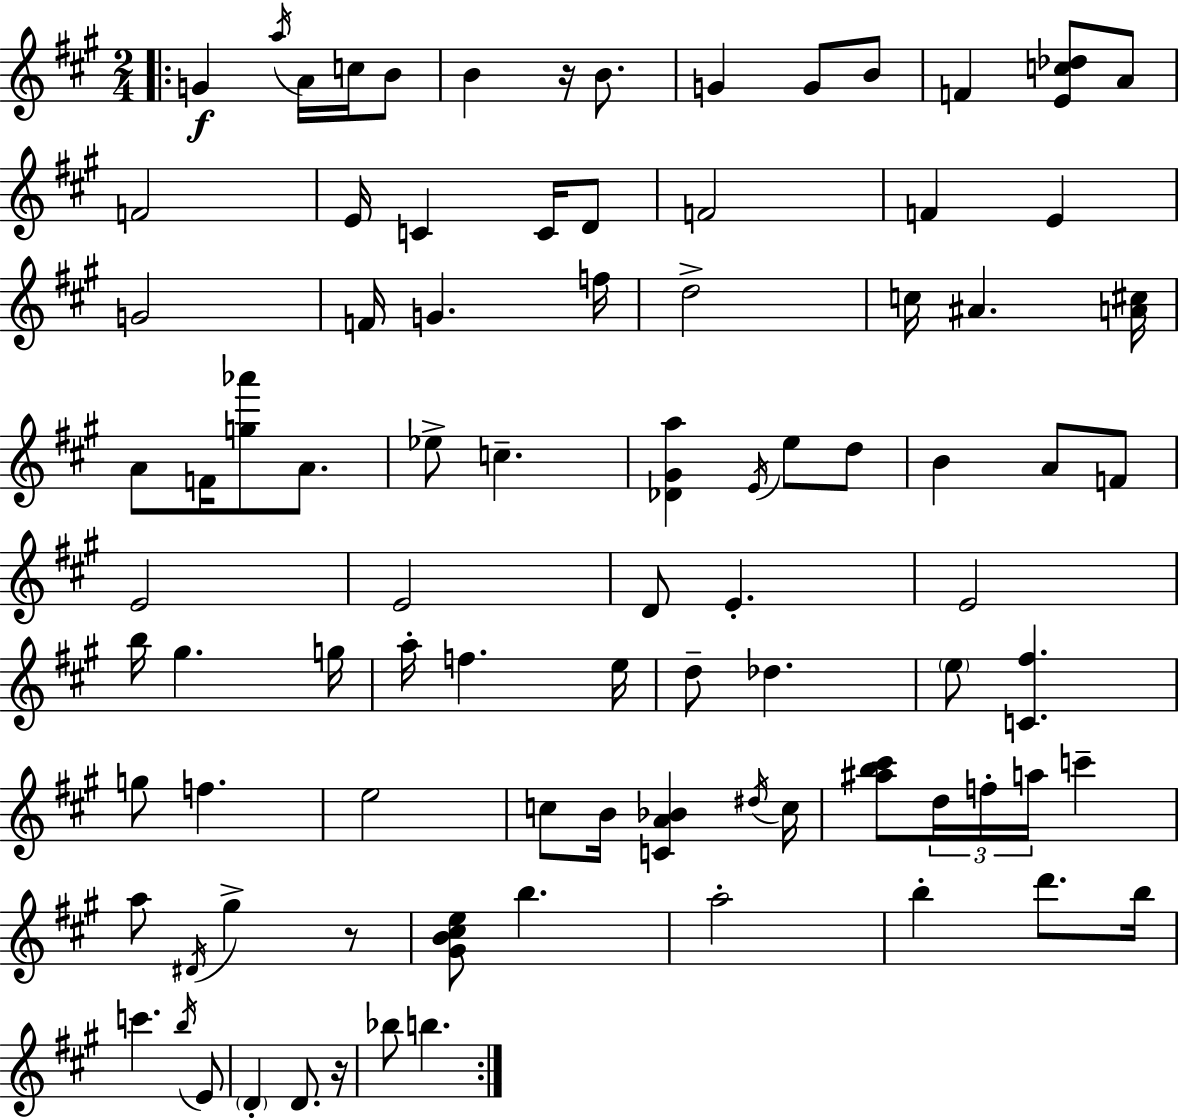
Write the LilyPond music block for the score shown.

{
  \clef treble
  \numericTimeSignature
  \time 2/4
  \key a \major
  \repeat volta 2 { \bar ".|:" g'4\f \acciaccatura { a''16 } a'16 c''16 b'8 | b'4 r16 b'8. | g'4 g'8 b'8 | f'4 <e' c'' des''>8 a'8 | \break f'2 | e'16 c'4 c'16 d'8 | f'2 | f'4 e'4 | \break g'2 | f'16 g'4. f''16 | d''2-> | c''16 ais'4. <a' cis''>16 | \break a'8 f'16 <g'' aes'''>8 a'8. | ees''8-> c''4.-- | <des' gis' a''>4 \acciaccatura { e'16 } e''8 d''8 | b'4 a'8 f'8 | \break e'2 | e'2 | d'8 e'4.-. | e'2 | \break b''16 gis''4. g''16 | a''16-. f''4. e''16 | d''8-- des''4. | \parenthesize e''8 <c' fis''>4. | \break g''8 f''4. | e''2 | c''8 b'16 <c' a' bes'>4 \acciaccatura { dis''16 } c''16 | <ais'' b'' cis'''>8 \tuplet 3/2 { d''16 f''16-. a''16 } c'''4-- | \break a''8 \acciaccatura { dis'16 } gis''4-> r8 | <gis' b' cis'' e''>8 b''4. | a''2-. | b''4-. d'''8. b''16 | \break c'''4. \acciaccatura { b''16 } e'8 | \parenthesize d'4-. d'8. r16 | bes''8 b''4. | }
}